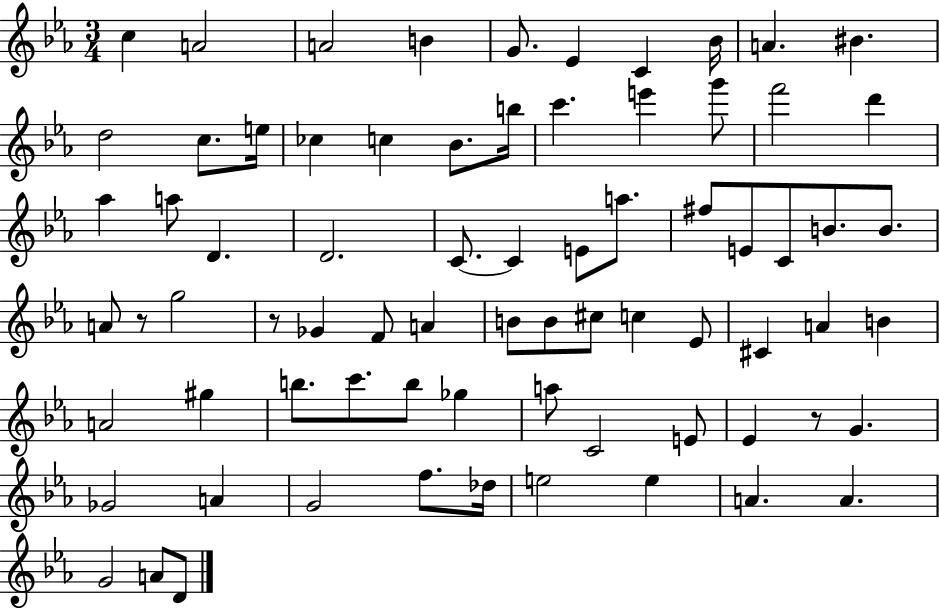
{
  \clef treble
  \numericTimeSignature
  \time 3/4
  \key ees \major
  c''4 a'2 | a'2 b'4 | g'8. ees'4 c'4 bes'16 | a'4. bis'4. | \break d''2 c''8. e''16 | ces''4 c''4 bes'8. b''16 | c'''4. e'''4 g'''8 | f'''2 d'''4 | \break aes''4 a''8 d'4. | d'2. | c'8.~ c'4 e'8 a''8. | fis''8 e'8 c'8 b'8. b'8. | \break a'8 r8 g''2 | r8 ges'4 f'8 a'4 | b'8 b'8 cis''8 c''4 ees'8 | cis'4 a'4 b'4 | \break a'2 gis''4 | b''8. c'''8. b''8 ges''4 | a''8 c'2 e'8 | ees'4 r8 g'4. | \break ges'2 a'4 | g'2 f''8. des''16 | e''2 e''4 | a'4. a'4. | \break g'2 a'8 d'8 | \bar "|."
}